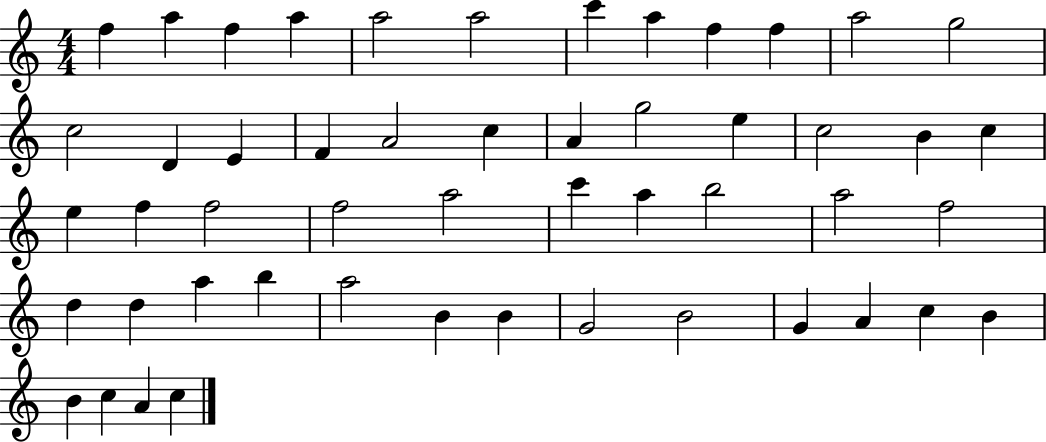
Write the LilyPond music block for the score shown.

{
  \clef treble
  \numericTimeSignature
  \time 4/4
  \key c \major
  f''4 a''4 f''4 a''4 | a''2 a''2 | c'''4 a''4 f''4 f''4 | a''2 g''2 | \break c''2 d'4 e'4 | f'4 a'2 c''4 | a'4 g''2 e''4 | c''2 b'4 c''4 | \break e''4 f''4 f''2 | f''2 a''2 | c'''4 a''4 b''2 | a''2 f''2 | \break d''4 d''4 a''4 b''4 | a''2 b'4 b'4 | g'2 b'2 | g'4 a'4 c''4 b'4 | \break b'4 c''4 a'4 c''4 | \bar "|."
}